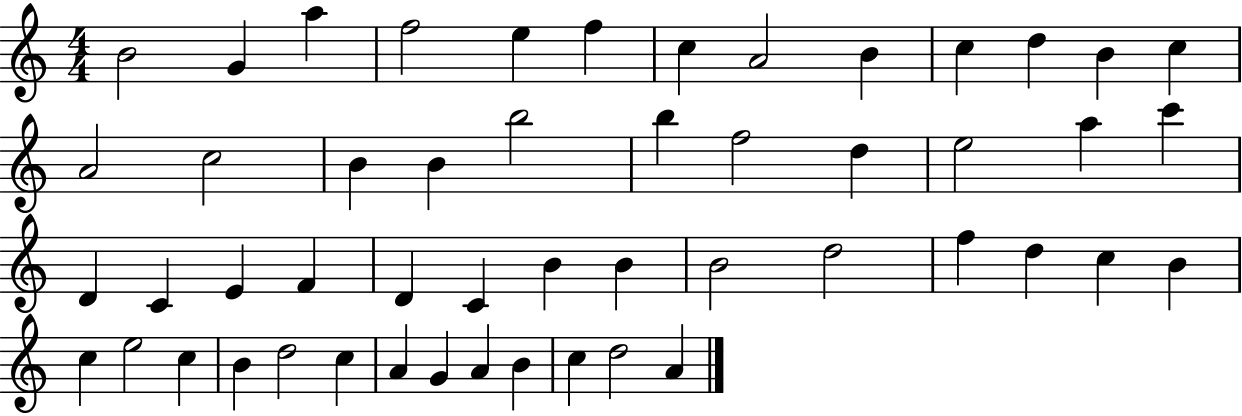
{
  \clef treble
  \numericTimeSignature
  \time 4/4
  \key c \major
  b'2 g'4 a''4 | f''2 e''4 f''4 | c''4 a'2 b'4 | c''4 d''4 b'4 c''4 | \break a'2 c''2 | b'4 b'4 b''2 | b''4 f''2 d''4 | e''2 a''4 c'''4 | \break d'4 c'4 e'4 f'4 | d'4 c'4 b'4 b'4 | b'2 d''2 | f''4 d''4 c''4 b'4 | \break c''4 e''2 c''4 | b'4 d''2 c''4 | a'4 g'4 a'4 b'4 | c''4 d''2 a'4 | \break \bar "|."
}